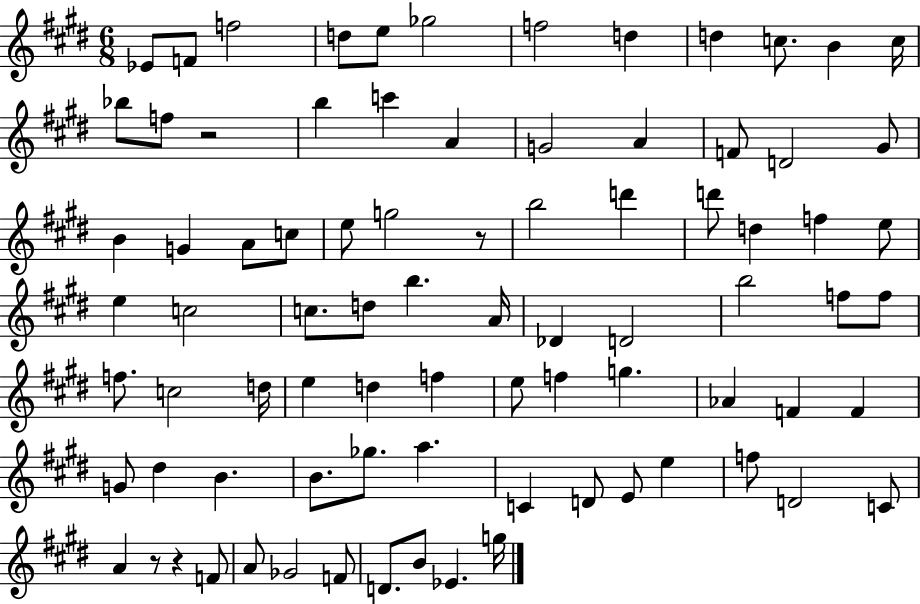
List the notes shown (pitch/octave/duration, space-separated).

Eb4/e F4/e F5/h D5/e E5/e Gb5/h F5/h D5/q D5/q C5/e. B4/q C5/s Bb5/e F5/e R/h B5/q C6/q A4/q G4/h A4/q F4/e D4/h G#4/e B4/q G4/q A4/e C5/e E5/e G5/h R/e B5/h D6/q D6/e D5/q F5/q E5/e E5/q C5/h C5/e. D5/e B5/q. A4/s Db4/q D4/h B5/h F5/e F5/e F5/e. C5/h D5/s E5/q D5/q F5/q E5/e F5/q G5/q. Ab4/q F4/q F4/q G4/e D#5/q B4/q. B4/e. Gb5/e. A5/q. C4/q D4/e E4/e E5/q F5/e D4/h C4/e A4/q R/e R/q F4/e A4/e Gb4/h F4/e D4/e. B4/e Eb4/q. G5/s